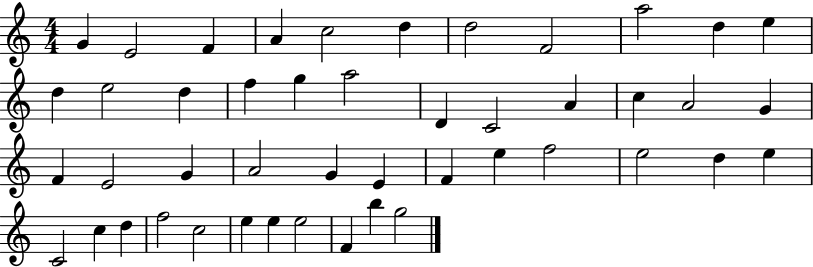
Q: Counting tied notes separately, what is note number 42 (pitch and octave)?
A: E5